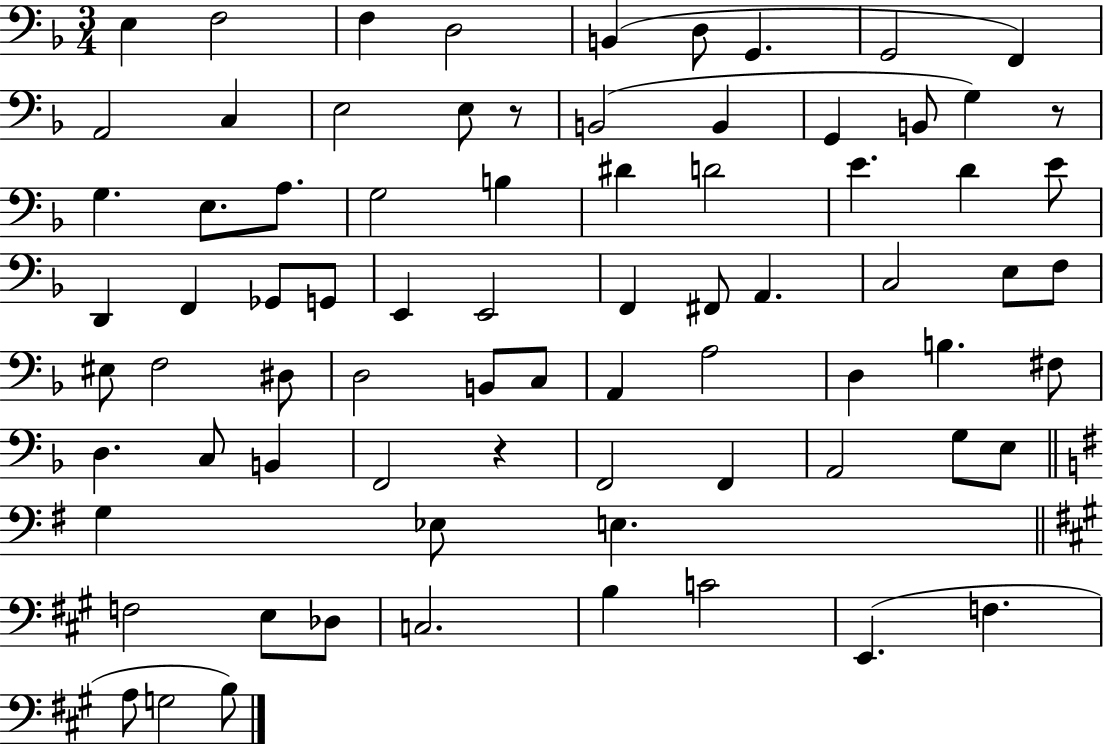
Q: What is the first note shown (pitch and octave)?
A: E3